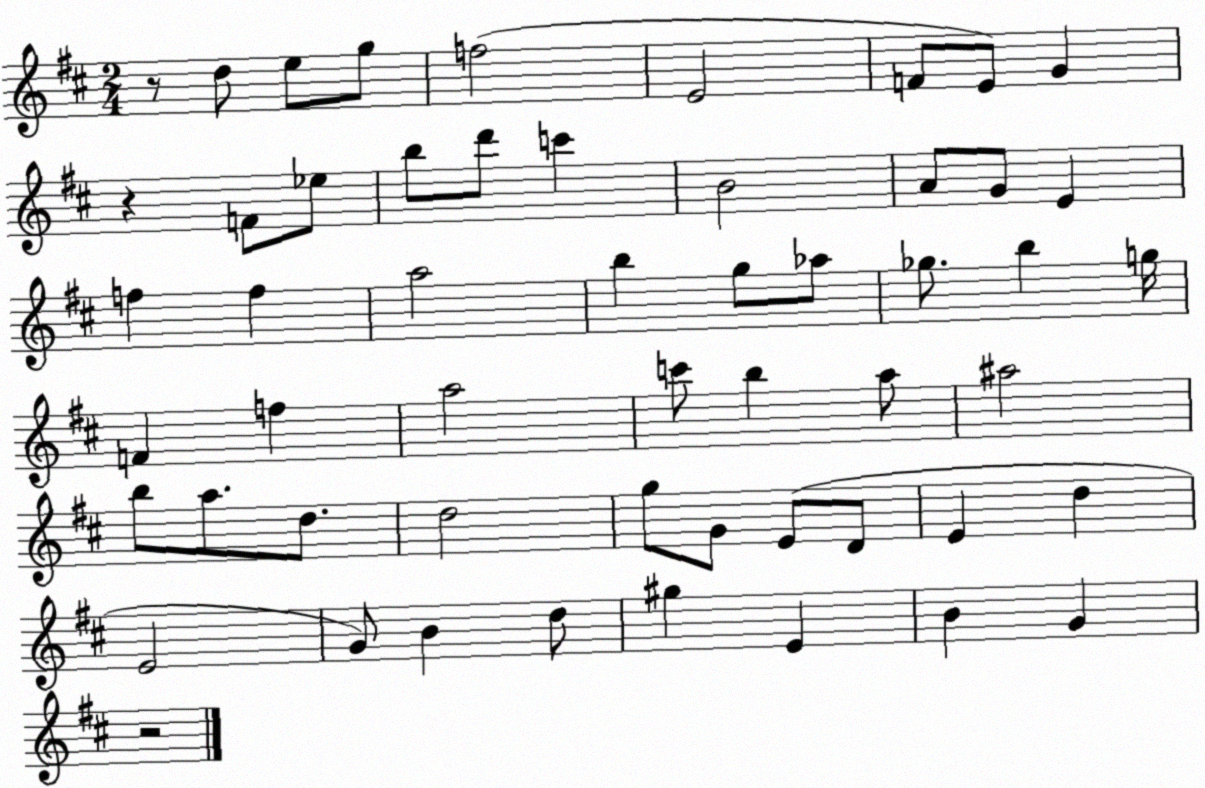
X:1
T:
M:2/4
L:1/8
K:D
z d e g | (=f4 | E4 | =F E) G2 |
z2 =F _e | b d' =c'2 | B4 | A G E2 |
=f2 =f2 | a4 | b2 g _a | _g3/2 b2 =g/2 |
=F2 =f2 | a4 | =c' b2 a | ^a4 |
b a3/2 d3/2 | d4 | g G (E D | E2 d2 |
E4 | G) B2 d | ^g2 E2 | B2 G2 |
z4 |]